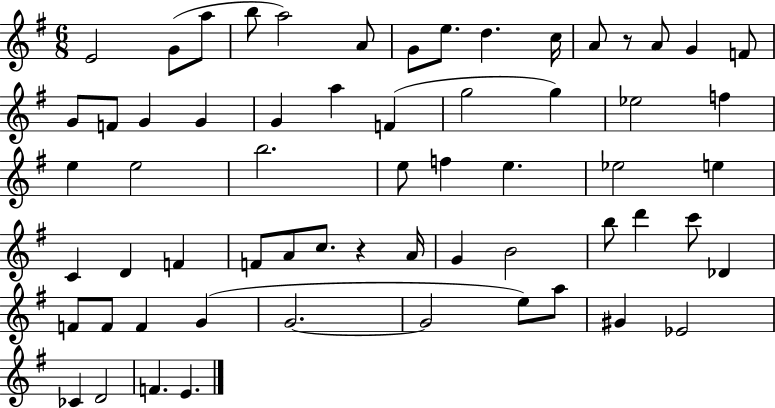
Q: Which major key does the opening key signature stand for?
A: G major